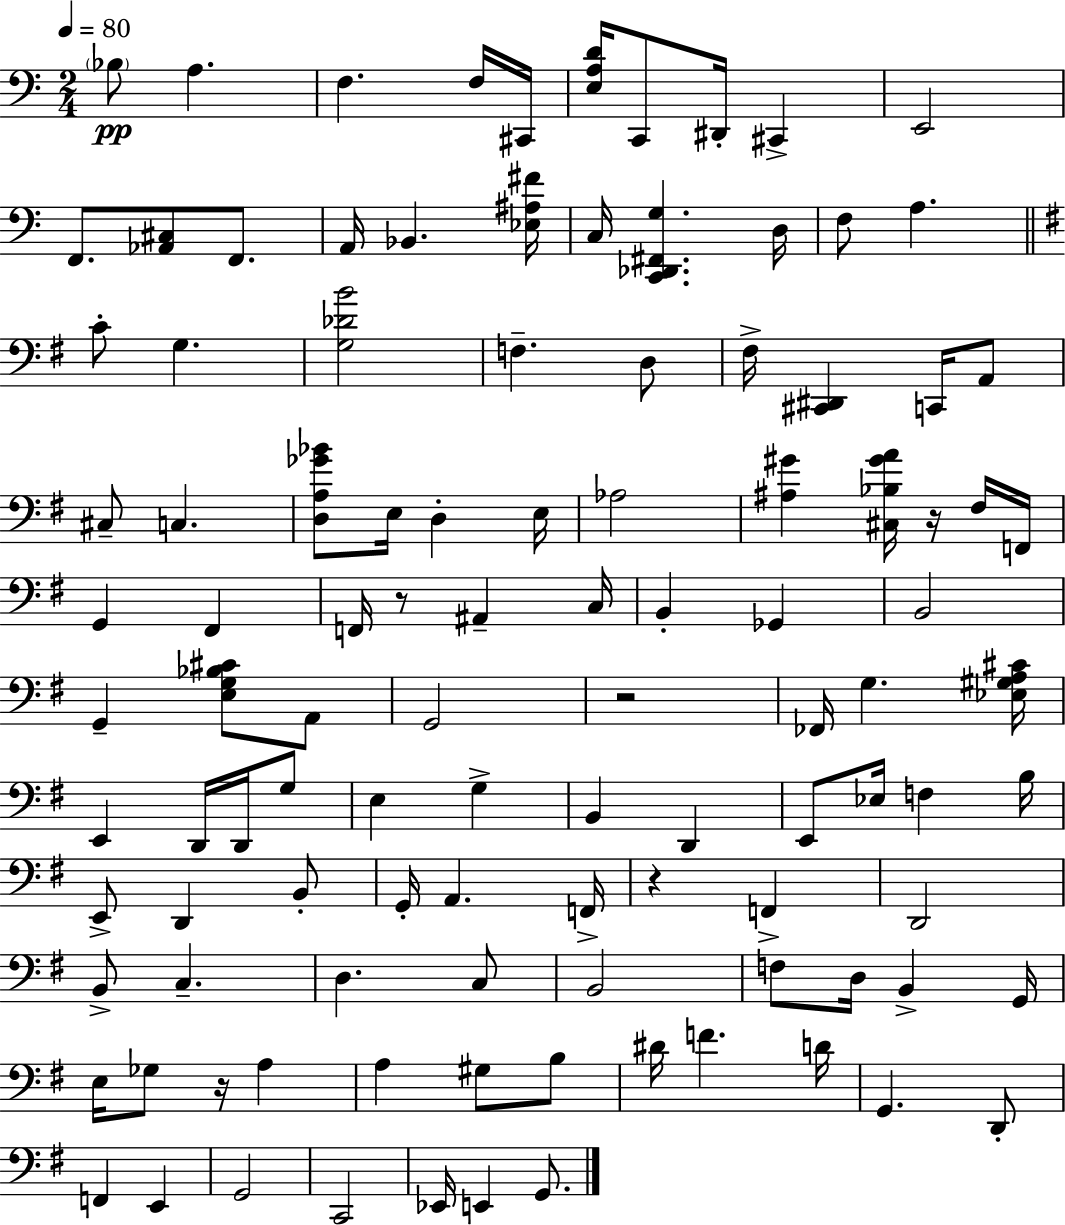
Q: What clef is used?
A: bass